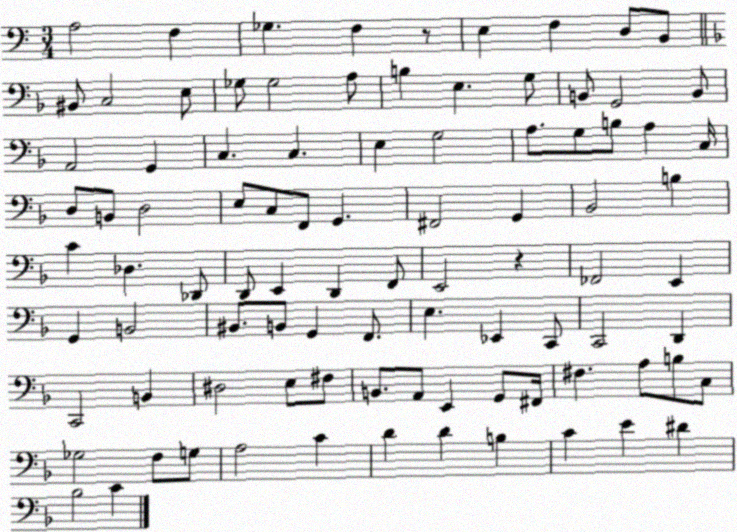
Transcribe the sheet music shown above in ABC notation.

X:1
T:
M:3/4
L:1/8
K:C clef=bass
A,4 F,2 | _G,3 F,2 z | E,2 F,2 D, B,, ||
K:F clef=bass
^B,, C,4 E, | _G, _G,4 A, | =B,2 E,3 G, | =B,, G,,4 =B,, |
A,,4 G,,2 | C,3 C,3 | E,2 G,4 | A,3/2 G, =B, A,2 C,/2 |
D, =B,, D,4 | E, C, F,, G,,3 | ^F,,4 G,,2 | B,,4 =B,2 |
C2 _D,3 _D,, | D,, E,,2 D,,2 F,, | E,,4 z2 | _F,,4 E,,2 |
G,,2 =B,,4 | ^B,,3/2 =B,, G,,2 F,,3/2 | E,3 _E,,2 C,, | C,,4 D,,2 |
C,,4 =B,,2 | ^D,4 E, ^F, | =B,,3/2 A,, E,,2 G,, ^F,,/2 | ^F,3 A, =B, C, |
_G,4 F, =G, | A,4 C2 | D2 D2 =B,2 | C2 E2 ^D2 |
B,4 C2 |]